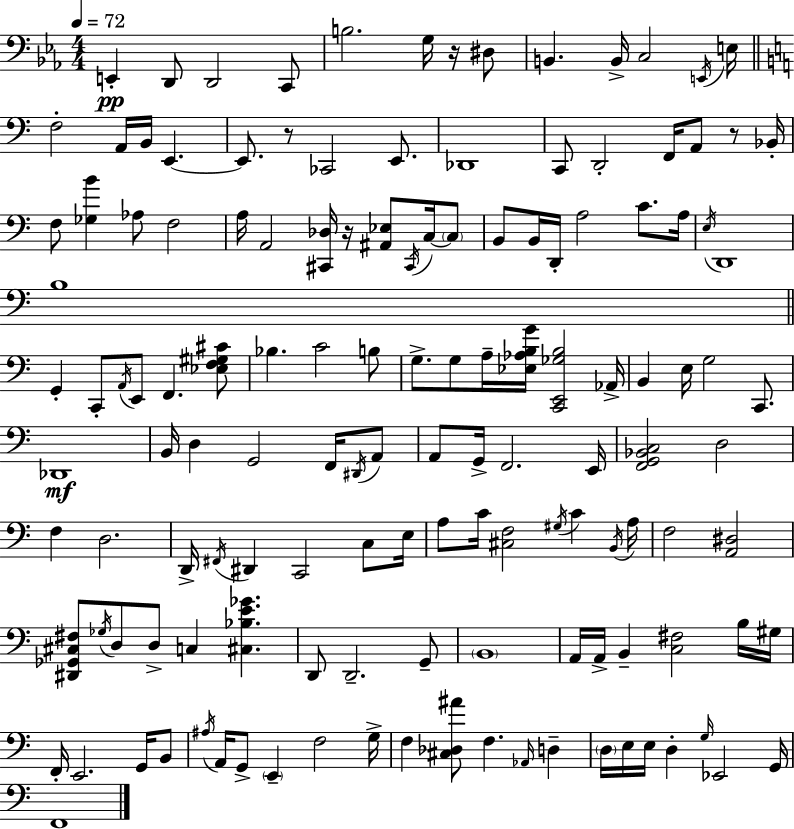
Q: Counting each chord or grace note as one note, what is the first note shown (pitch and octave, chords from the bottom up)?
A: E2